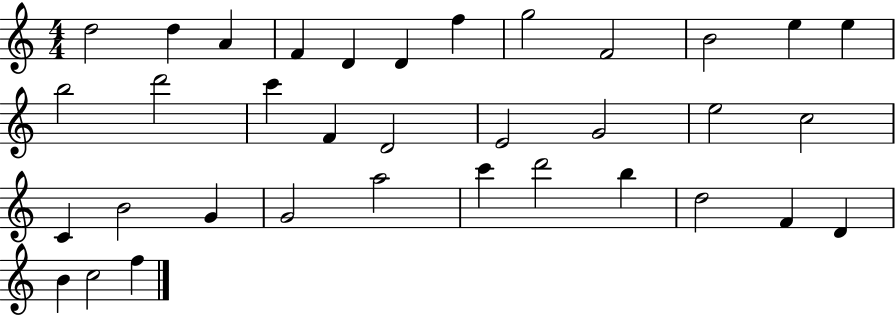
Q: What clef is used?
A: treble